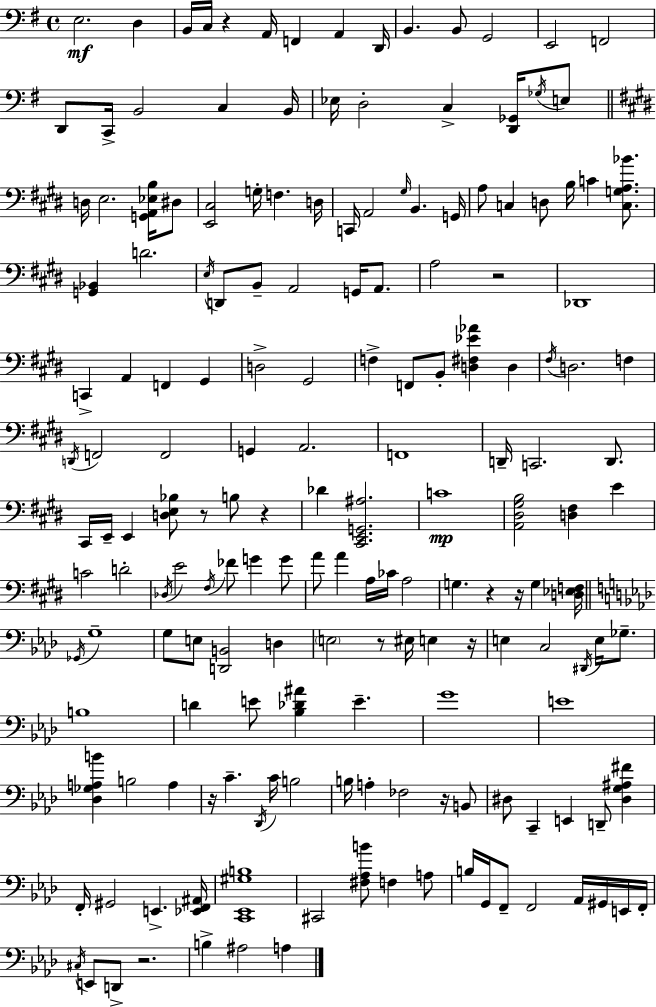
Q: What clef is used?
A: bass